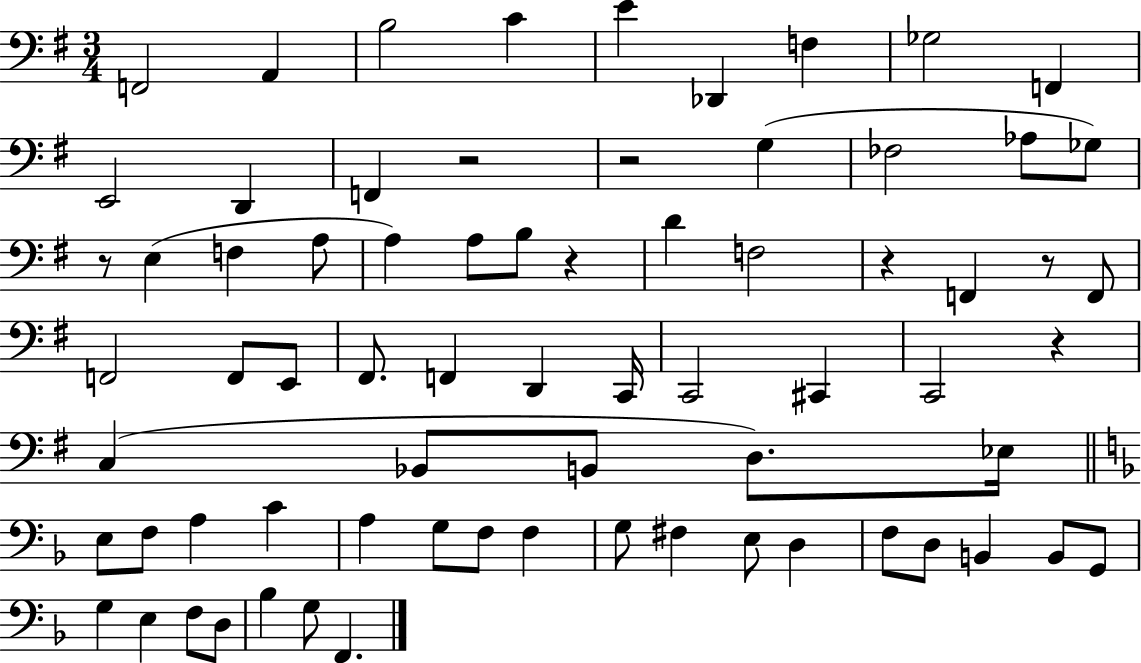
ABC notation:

X:1
T:
M:3/4
L:1/8
K:G clef=bass
=F,,4 A,,2 | B,4 C2 | E2 _D,,2 =F,2 | _G,4 =F,,2 |
E,,4 D,,2 | =F,,2 z4 | z4 (G,2 | _F,4 _A, _G,) |
z (E,2 =F,2 A, | A,2) A, B, z2 | D2 =F,4 | z2 =F,,2 z =F,, |
=F,,4 =F,, E,, | F,,3/2 =F,,2 D,,2 C,,/2 | C,,4 ^C,,2 | C,,4 z2 |
(C,2 _B,, =B,, D,3/2) _E,/2 ||
K:F clef=bass
E, F, A,2 C2 | A,2 G, F, F,2 | G, ^F,2 E, D,2 | F, D, =B,,2 =B,, G,, |
G,2 E,2 F, D, | B,2 G, F,,3 |]